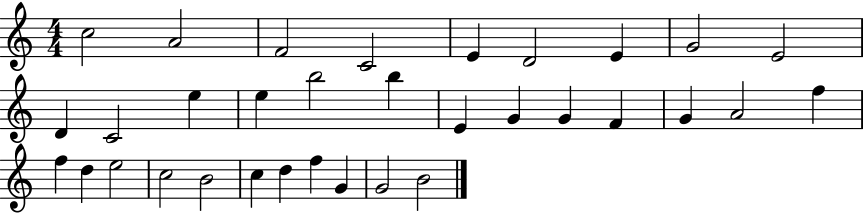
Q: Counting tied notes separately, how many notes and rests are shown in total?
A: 33